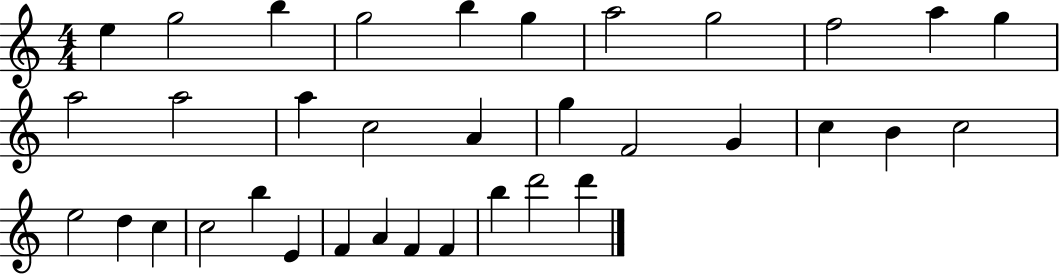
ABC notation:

X:1
T:
M:4/4
L:1/8
K:C
e2 g4 b2 | g4 b2 g2 | a4 g4 | f4 a2 g2 |
a4 a4 | a2 c4 A2 | g2 F4 G2 | c2 B2 c4 |
e4 d2 c2 | c4 b2 E2 | F2 A2 F2 F2 | b2 d'4 d'2 |]